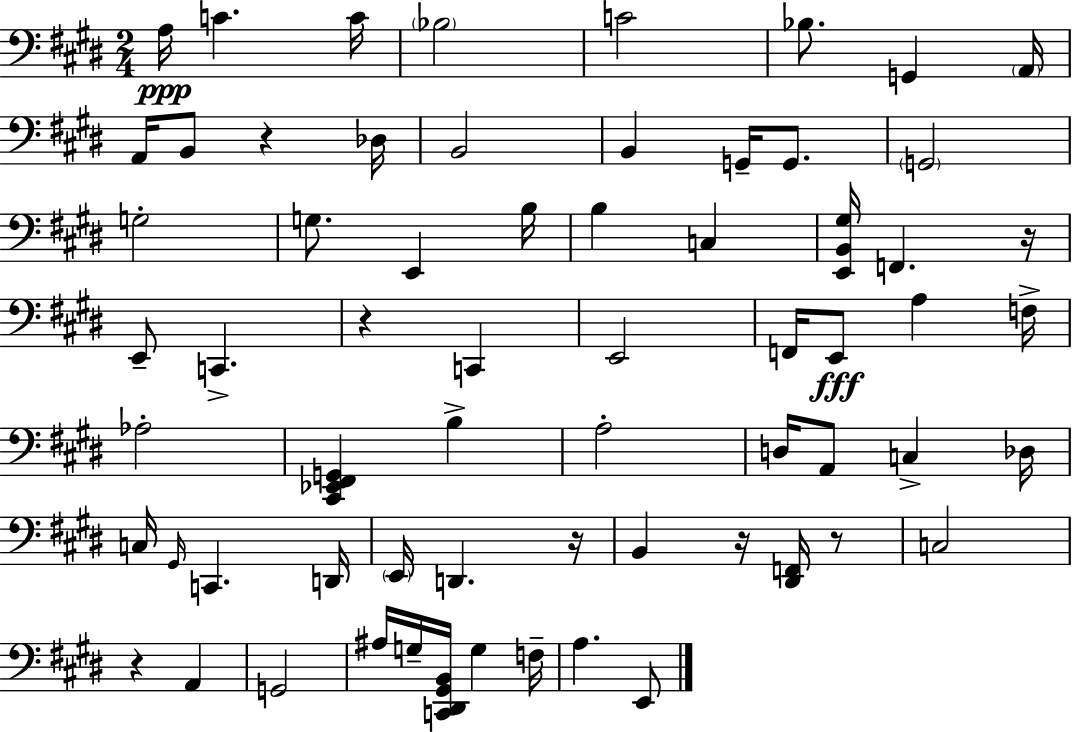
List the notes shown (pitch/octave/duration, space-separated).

A3/s C4/q. C4/s Bb3/h C4/h Bb3/e. G2/q A2/s A2/s B2/e R/q Db3/s B2/h B2/q G2/s G2/e. G2/h G3/h G3/e. E2/q B3/s B3/q C3/q [E2,B2,G#3]/s F2/q. R/s E2/e C2/q. R/q C2/q E2/h F2/s E2/e A3/q F3/s Ab3/h [C#2,Eb2,F#2,G2]/q B3/q A3/h D3/s A2/e C3/q Db3/s C3/s {G#2/s} C2/q. D2/s E2/s D2/q. R/s B2/q R/s [D#2,F2]/s R/e C3/h R/q A2/q G2/h A#3/s G3/s [C2,D#2,G#2,B2]/s G3/q F3/s A3/q. E2/e